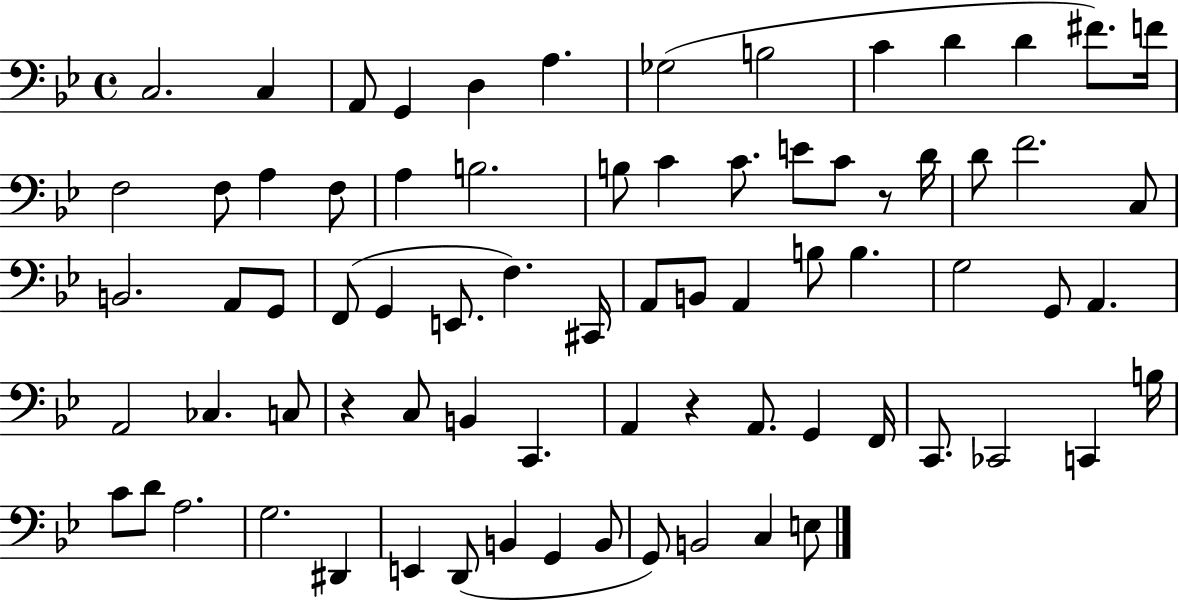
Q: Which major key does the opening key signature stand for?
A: Bb major